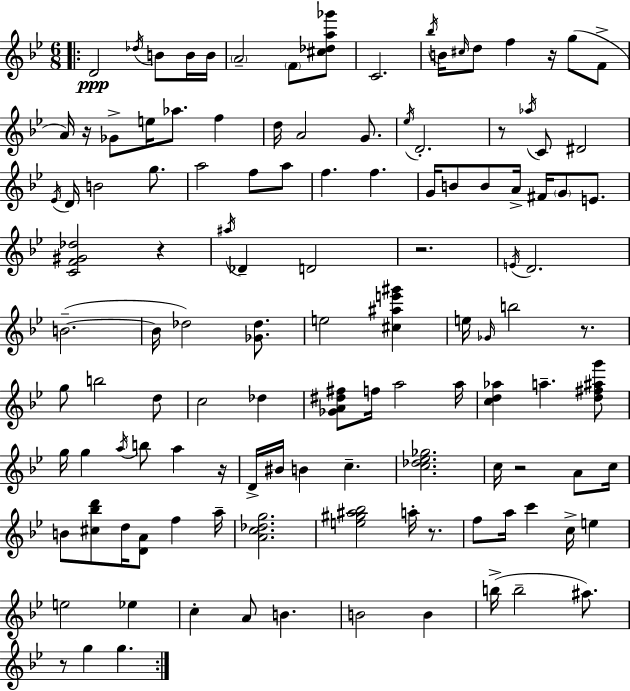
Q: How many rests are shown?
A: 10